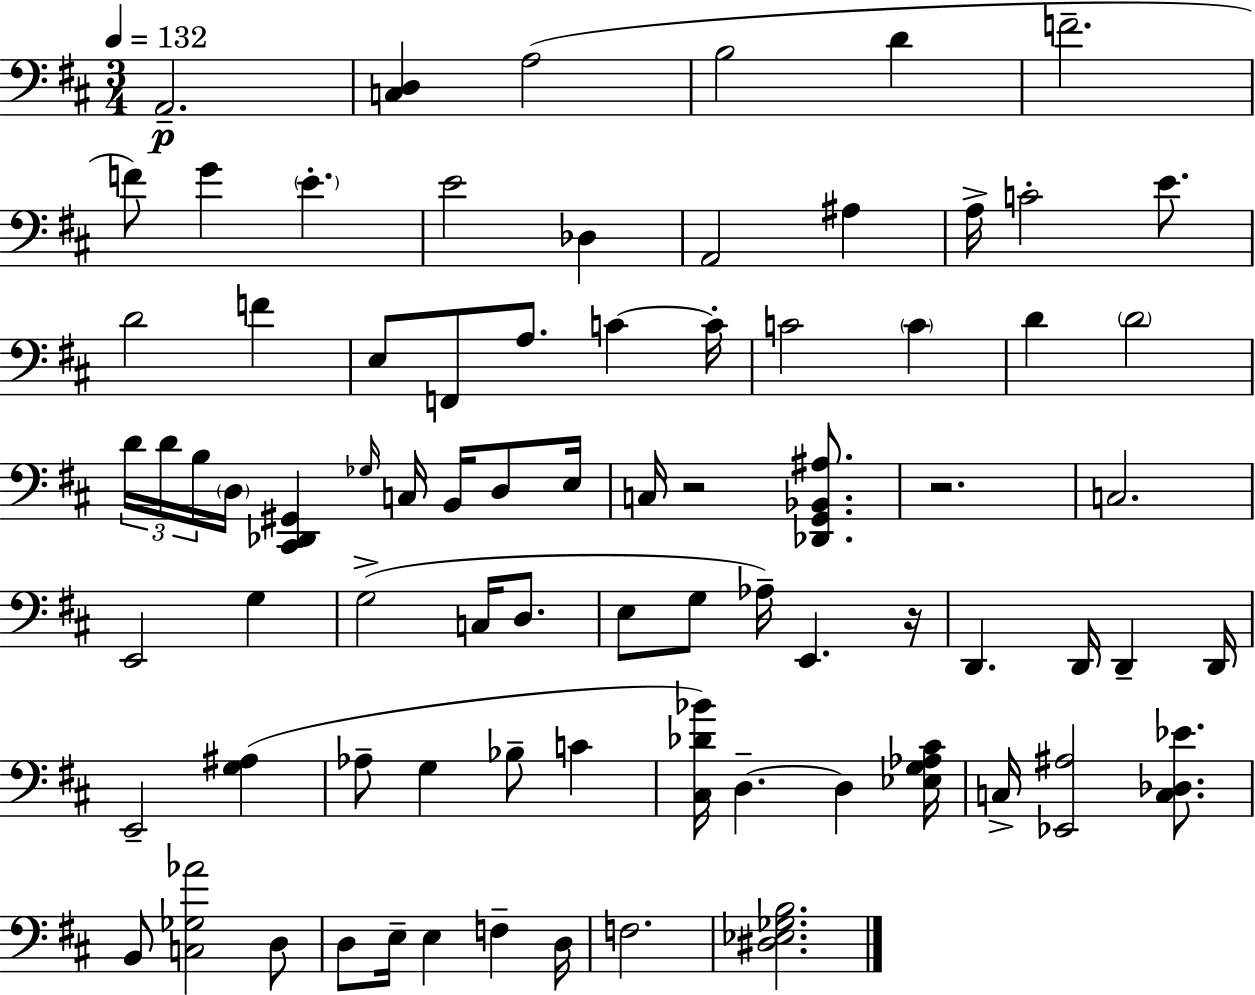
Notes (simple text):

A2/h. [C3,D3]/q A3/h B3/h D4/q F4/h. F4/e G4/q E4/q. E4/h Db3/q A2/h A#3/q A3/s C4/h E4/e. D4/h F4/q E3/e F2/e A3/e. C4/q C4/s C4/h C4/q D4/q D4/h 3(D4/s D4/s B3/s) D3/s [C#2,Db2,G#2]/q {Gb3/s} C3/s B2/s D3/e E3/s C3/s R/h [Db2,G2,Bb2,A#3]/e. R/h. C3/h. E2/h G3/q G3/h C3/s D3/e. E3/e G3/e Ab3/s E2/q. R/s D2/q. D2/s D2/q D2/s E2/h [G3,A#3]/q Ab3/e G3/q Bb3/e C4/q [C#3,Db4,Bb4]/s D3/q. D3/q [Eb3,G3,Ab3,C#4]/s C3/s [Eb2,A#3]/h [C3,Db3,Eb4]/e. B2/e [C3,Gb3,Ab4]/h D3/e D3/e E3/s E3/q F3/q D3/s F3/h. [D#3,Eb3,Gb3,B3]/h.